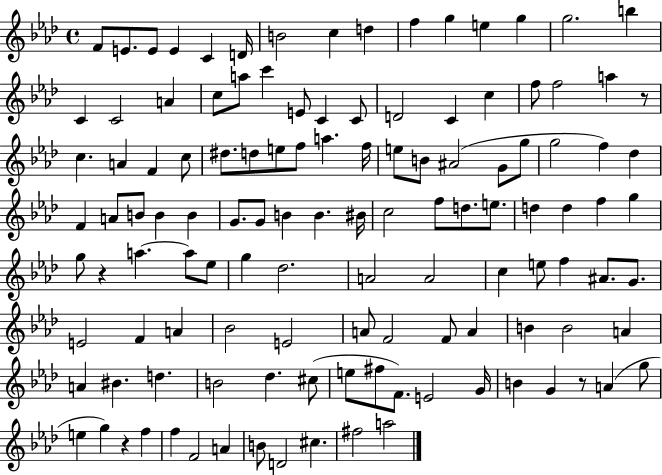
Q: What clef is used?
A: treble